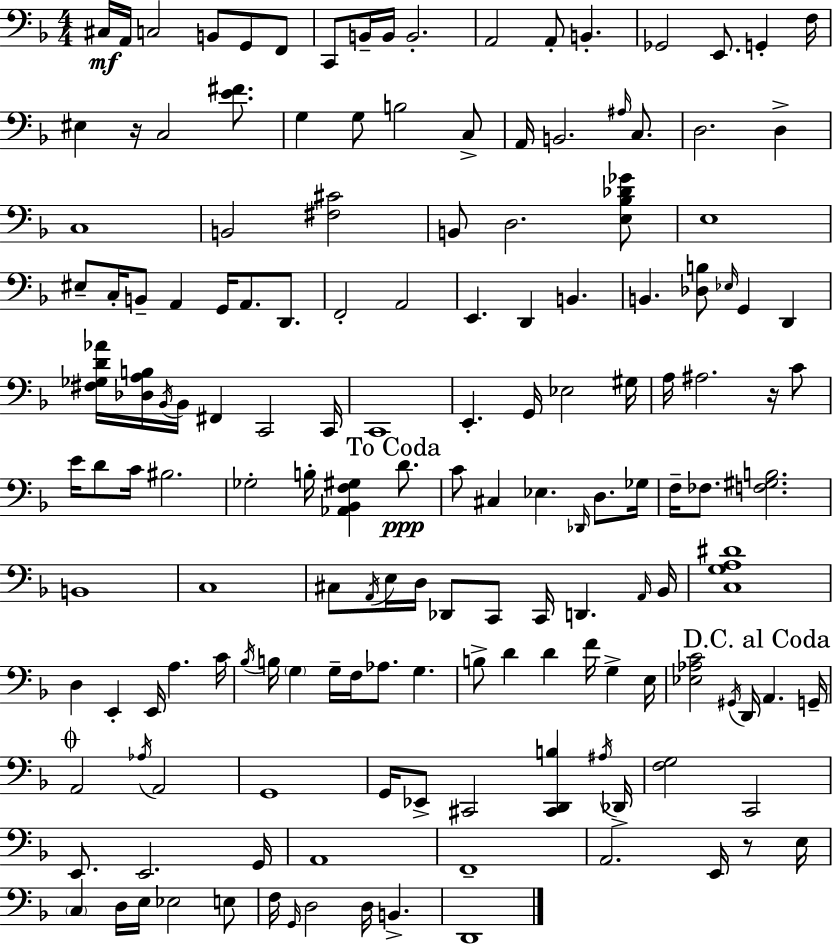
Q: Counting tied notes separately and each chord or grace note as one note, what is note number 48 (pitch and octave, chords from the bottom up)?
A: D2